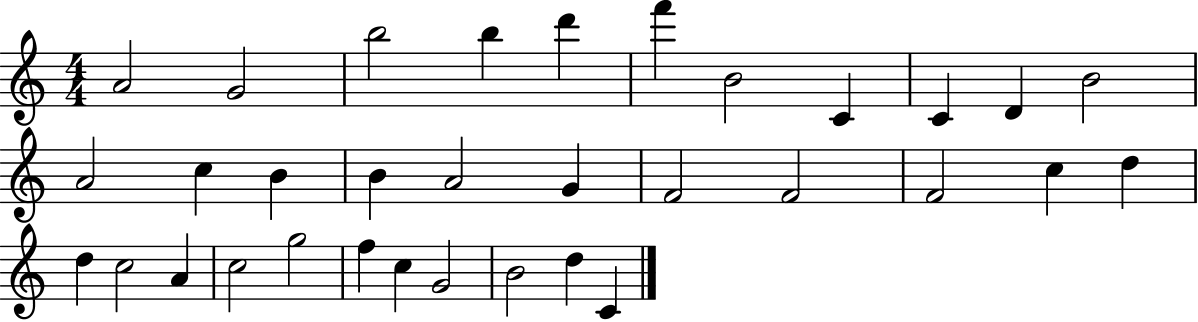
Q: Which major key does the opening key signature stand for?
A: C major